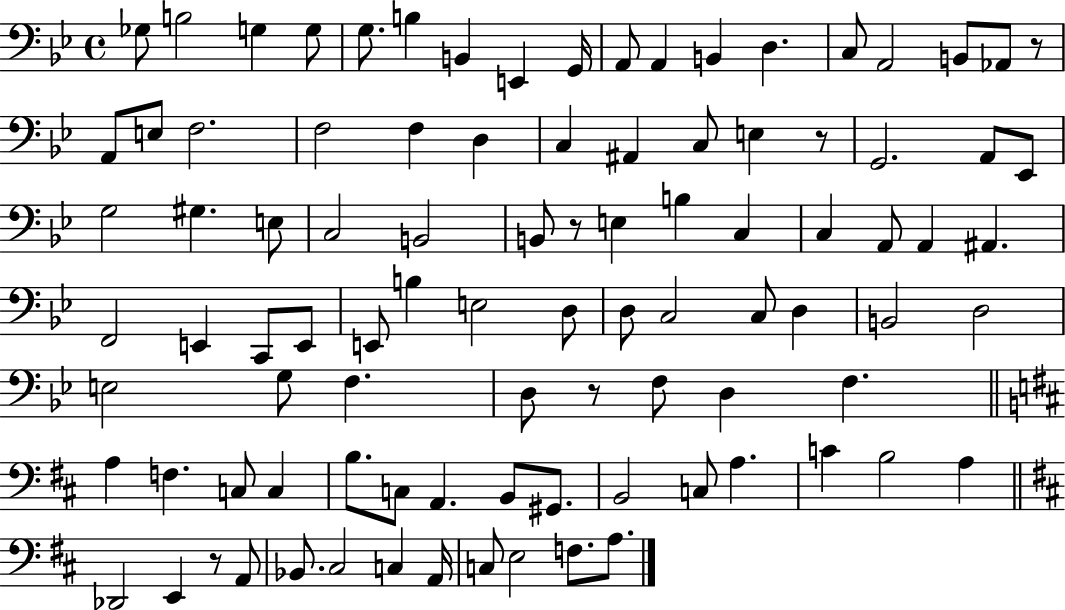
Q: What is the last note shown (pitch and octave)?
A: A3